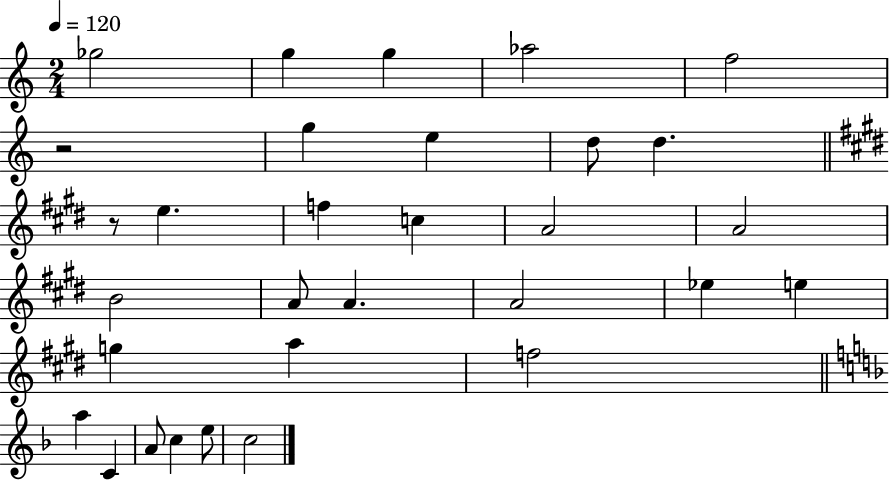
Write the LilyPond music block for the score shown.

{
  \clef treble
  \numericTimeSignature
  \time 2/4
  \key c \major
  \tempo 4 = 120
  ges''2 | g''4 g''4 | aes''2 | f''2 | \break r2 | g''4 e''4 | d''8 d''4. | \bar "||" \break \key e \major r8 e''4. | f''4 c''4 | a'2 | a'2 | \break b'2 | a'8 a'4. | a'2 | ees''4 e''4 | \break g''4 a''4 | f''2 | \bar "||" \break \key f \major a''4 c'4 | a'8 c''4 e''8 | c''2 | \bar "|."
}